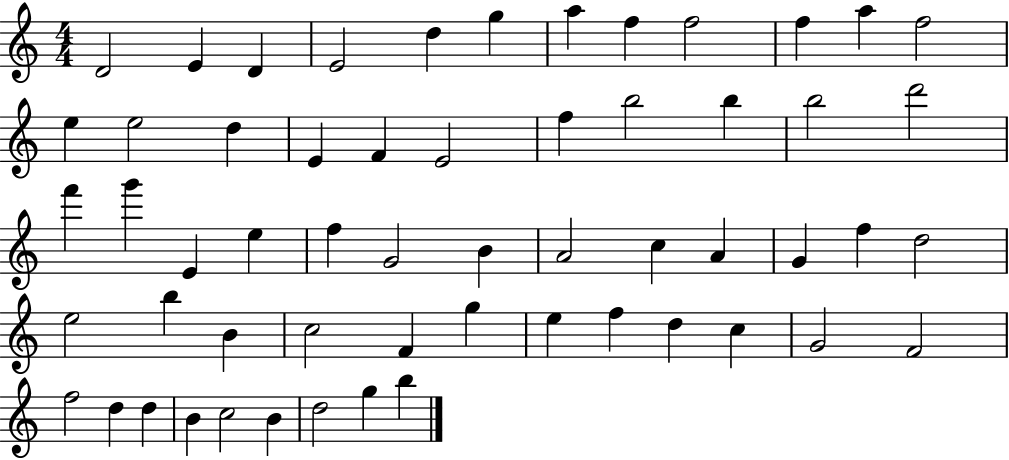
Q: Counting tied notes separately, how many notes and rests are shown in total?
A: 57